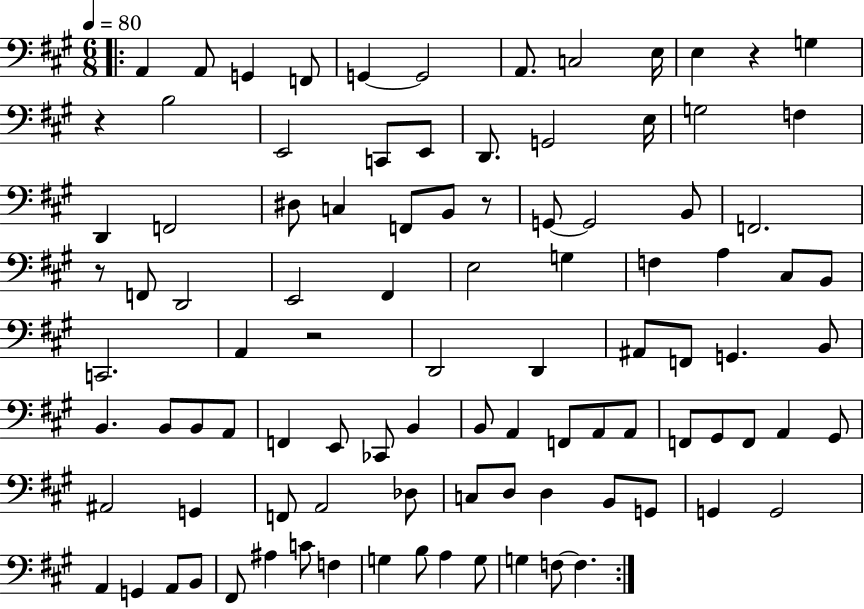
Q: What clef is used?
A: bass